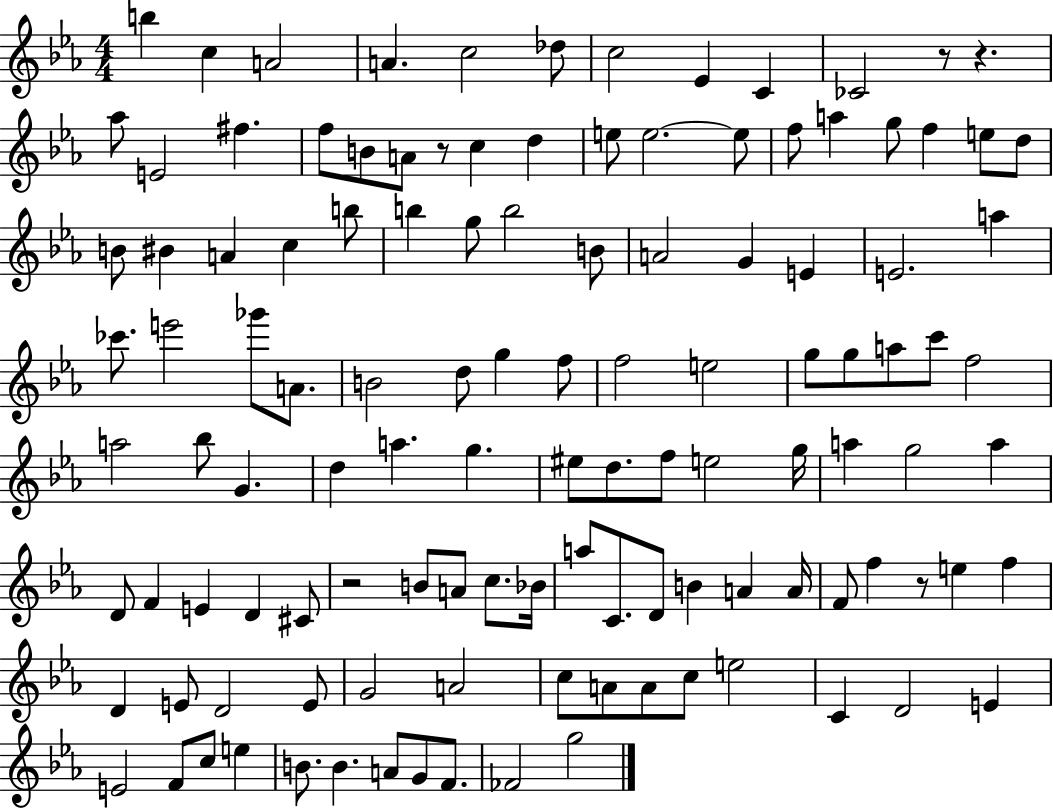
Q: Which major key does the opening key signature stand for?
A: Eb major